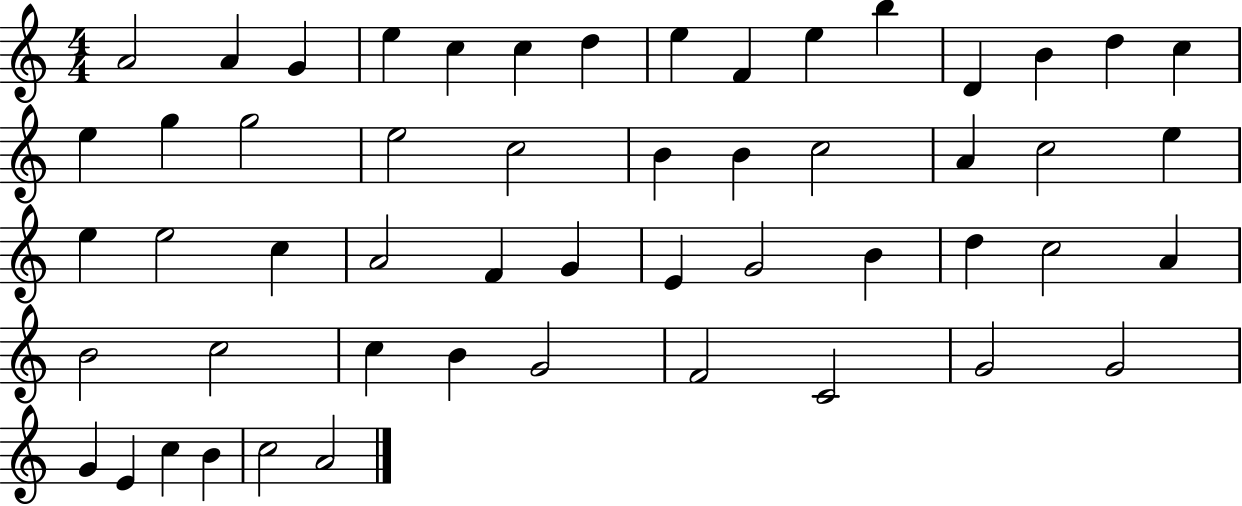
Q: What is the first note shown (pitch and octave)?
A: A4